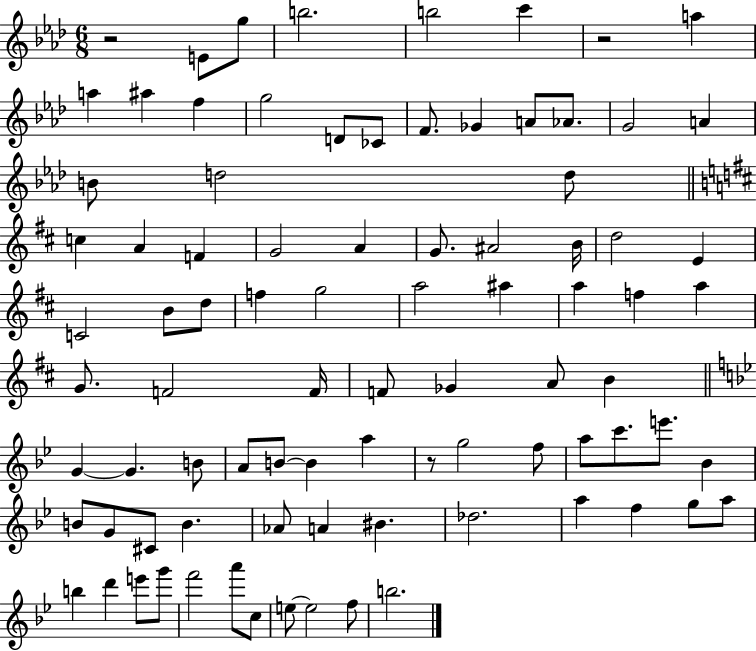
{
  \clef treble
  \numericTimeSignature
  \time 6/8
  \key aes \major
  r2 e'8 g''8 | b''2. | b''2 c'''4 | r2 a''4 | \break a''4 ais''4 f''4 | g''2 d'8 ces'8 | f'8. ges'4 a'8 aes'8. | g'2 a'4 | \break b'8 d''2 d''8 | \bar "||" \break \key d \major c''4 a'4 f'4 | g'2 a'4 | g'8. ais'2 b'16 | d''2 e'4 | \break c'2 b'8 d''8 | f''4 g''2 | a''2 ais''4 | a''4 f''4 a''4 | \break g'8. f'2 f'16 | f'8 ges'4 a'8 b'4 | \bar "||" \break \key bes \major g'4~ g'4. b'8 | a'8 b'8~ b'4 a''4 | r8 g''2 f''8 | a''8 c'''8. e'''8. bes'4 | \break b'8 g'8 cis'8 b'4. | aes'8 a'4 bis'4. | des''2. | a''4 f''4 g''8 a''8 | \break b''4 d'''4 e'''8 g'''8 | f'''2 a'''8 c''8 | e''8~ e''2 f''8 | b''2. | \break \bar "|."
}